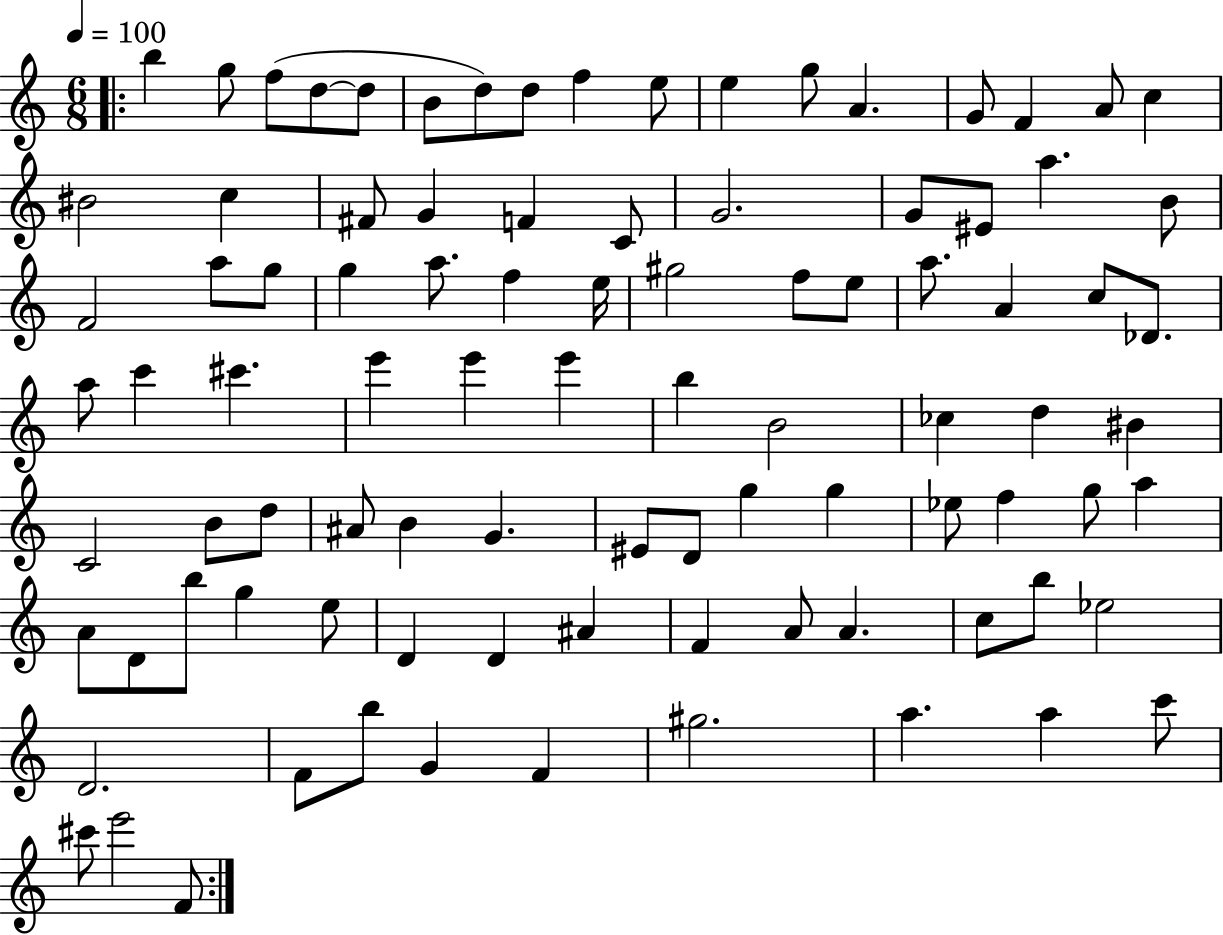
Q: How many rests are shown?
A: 0